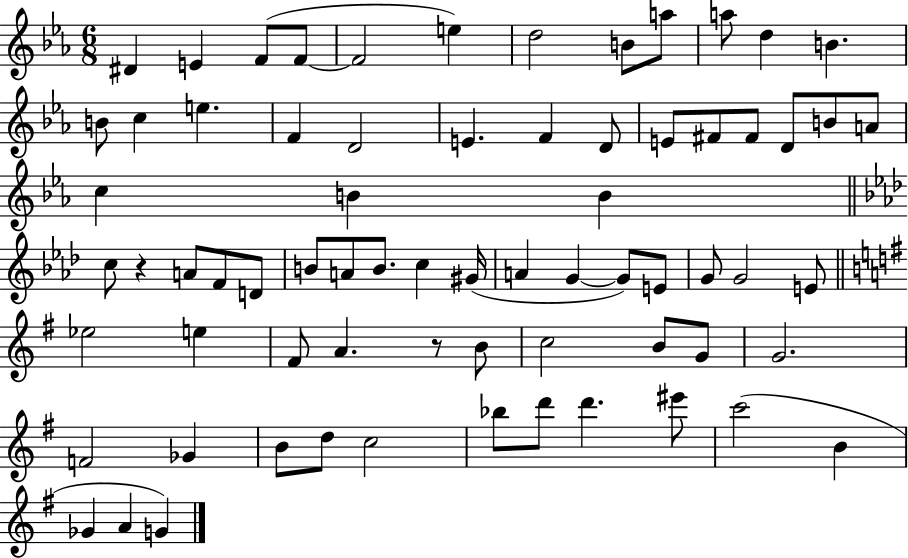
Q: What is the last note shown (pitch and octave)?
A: G4